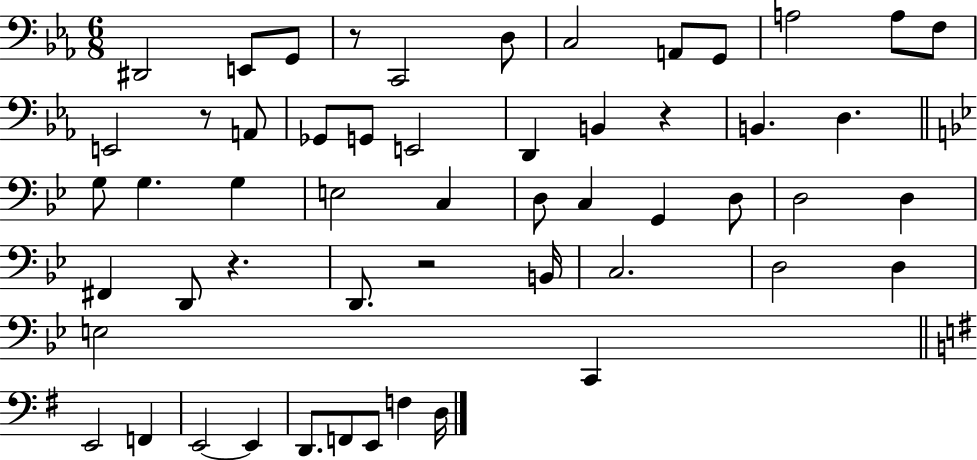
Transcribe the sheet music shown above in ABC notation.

X:1
T:
M:6/8
L:1/8
K:Eb clef=bass
^D,,4 =E,, G,, | z C,,4 D, | C,4 =A,, G,, | =A,4 =A, F, |
=E,,4 z =A,, | _G,, =G,, =E,,4 | D,,2 =B,,2 z2 | =B,,3 D,3 ||
K:Bb clef=bass
G, G,3 G,2 | =E,4 C,2 | D, C,2 G,,2 D, | D,4 D,2 |
^F,,2 D,, z3 | D,,3/2 z4 =B,,/2 | C,6 | D,4 D,2 |
=E,4 C,,2 ||
K:Em clef=bass
E,,4 =F,,2 | E,,4- E,,2 | D,,3/2 =F,, E,, =F,2 D,/2 |]